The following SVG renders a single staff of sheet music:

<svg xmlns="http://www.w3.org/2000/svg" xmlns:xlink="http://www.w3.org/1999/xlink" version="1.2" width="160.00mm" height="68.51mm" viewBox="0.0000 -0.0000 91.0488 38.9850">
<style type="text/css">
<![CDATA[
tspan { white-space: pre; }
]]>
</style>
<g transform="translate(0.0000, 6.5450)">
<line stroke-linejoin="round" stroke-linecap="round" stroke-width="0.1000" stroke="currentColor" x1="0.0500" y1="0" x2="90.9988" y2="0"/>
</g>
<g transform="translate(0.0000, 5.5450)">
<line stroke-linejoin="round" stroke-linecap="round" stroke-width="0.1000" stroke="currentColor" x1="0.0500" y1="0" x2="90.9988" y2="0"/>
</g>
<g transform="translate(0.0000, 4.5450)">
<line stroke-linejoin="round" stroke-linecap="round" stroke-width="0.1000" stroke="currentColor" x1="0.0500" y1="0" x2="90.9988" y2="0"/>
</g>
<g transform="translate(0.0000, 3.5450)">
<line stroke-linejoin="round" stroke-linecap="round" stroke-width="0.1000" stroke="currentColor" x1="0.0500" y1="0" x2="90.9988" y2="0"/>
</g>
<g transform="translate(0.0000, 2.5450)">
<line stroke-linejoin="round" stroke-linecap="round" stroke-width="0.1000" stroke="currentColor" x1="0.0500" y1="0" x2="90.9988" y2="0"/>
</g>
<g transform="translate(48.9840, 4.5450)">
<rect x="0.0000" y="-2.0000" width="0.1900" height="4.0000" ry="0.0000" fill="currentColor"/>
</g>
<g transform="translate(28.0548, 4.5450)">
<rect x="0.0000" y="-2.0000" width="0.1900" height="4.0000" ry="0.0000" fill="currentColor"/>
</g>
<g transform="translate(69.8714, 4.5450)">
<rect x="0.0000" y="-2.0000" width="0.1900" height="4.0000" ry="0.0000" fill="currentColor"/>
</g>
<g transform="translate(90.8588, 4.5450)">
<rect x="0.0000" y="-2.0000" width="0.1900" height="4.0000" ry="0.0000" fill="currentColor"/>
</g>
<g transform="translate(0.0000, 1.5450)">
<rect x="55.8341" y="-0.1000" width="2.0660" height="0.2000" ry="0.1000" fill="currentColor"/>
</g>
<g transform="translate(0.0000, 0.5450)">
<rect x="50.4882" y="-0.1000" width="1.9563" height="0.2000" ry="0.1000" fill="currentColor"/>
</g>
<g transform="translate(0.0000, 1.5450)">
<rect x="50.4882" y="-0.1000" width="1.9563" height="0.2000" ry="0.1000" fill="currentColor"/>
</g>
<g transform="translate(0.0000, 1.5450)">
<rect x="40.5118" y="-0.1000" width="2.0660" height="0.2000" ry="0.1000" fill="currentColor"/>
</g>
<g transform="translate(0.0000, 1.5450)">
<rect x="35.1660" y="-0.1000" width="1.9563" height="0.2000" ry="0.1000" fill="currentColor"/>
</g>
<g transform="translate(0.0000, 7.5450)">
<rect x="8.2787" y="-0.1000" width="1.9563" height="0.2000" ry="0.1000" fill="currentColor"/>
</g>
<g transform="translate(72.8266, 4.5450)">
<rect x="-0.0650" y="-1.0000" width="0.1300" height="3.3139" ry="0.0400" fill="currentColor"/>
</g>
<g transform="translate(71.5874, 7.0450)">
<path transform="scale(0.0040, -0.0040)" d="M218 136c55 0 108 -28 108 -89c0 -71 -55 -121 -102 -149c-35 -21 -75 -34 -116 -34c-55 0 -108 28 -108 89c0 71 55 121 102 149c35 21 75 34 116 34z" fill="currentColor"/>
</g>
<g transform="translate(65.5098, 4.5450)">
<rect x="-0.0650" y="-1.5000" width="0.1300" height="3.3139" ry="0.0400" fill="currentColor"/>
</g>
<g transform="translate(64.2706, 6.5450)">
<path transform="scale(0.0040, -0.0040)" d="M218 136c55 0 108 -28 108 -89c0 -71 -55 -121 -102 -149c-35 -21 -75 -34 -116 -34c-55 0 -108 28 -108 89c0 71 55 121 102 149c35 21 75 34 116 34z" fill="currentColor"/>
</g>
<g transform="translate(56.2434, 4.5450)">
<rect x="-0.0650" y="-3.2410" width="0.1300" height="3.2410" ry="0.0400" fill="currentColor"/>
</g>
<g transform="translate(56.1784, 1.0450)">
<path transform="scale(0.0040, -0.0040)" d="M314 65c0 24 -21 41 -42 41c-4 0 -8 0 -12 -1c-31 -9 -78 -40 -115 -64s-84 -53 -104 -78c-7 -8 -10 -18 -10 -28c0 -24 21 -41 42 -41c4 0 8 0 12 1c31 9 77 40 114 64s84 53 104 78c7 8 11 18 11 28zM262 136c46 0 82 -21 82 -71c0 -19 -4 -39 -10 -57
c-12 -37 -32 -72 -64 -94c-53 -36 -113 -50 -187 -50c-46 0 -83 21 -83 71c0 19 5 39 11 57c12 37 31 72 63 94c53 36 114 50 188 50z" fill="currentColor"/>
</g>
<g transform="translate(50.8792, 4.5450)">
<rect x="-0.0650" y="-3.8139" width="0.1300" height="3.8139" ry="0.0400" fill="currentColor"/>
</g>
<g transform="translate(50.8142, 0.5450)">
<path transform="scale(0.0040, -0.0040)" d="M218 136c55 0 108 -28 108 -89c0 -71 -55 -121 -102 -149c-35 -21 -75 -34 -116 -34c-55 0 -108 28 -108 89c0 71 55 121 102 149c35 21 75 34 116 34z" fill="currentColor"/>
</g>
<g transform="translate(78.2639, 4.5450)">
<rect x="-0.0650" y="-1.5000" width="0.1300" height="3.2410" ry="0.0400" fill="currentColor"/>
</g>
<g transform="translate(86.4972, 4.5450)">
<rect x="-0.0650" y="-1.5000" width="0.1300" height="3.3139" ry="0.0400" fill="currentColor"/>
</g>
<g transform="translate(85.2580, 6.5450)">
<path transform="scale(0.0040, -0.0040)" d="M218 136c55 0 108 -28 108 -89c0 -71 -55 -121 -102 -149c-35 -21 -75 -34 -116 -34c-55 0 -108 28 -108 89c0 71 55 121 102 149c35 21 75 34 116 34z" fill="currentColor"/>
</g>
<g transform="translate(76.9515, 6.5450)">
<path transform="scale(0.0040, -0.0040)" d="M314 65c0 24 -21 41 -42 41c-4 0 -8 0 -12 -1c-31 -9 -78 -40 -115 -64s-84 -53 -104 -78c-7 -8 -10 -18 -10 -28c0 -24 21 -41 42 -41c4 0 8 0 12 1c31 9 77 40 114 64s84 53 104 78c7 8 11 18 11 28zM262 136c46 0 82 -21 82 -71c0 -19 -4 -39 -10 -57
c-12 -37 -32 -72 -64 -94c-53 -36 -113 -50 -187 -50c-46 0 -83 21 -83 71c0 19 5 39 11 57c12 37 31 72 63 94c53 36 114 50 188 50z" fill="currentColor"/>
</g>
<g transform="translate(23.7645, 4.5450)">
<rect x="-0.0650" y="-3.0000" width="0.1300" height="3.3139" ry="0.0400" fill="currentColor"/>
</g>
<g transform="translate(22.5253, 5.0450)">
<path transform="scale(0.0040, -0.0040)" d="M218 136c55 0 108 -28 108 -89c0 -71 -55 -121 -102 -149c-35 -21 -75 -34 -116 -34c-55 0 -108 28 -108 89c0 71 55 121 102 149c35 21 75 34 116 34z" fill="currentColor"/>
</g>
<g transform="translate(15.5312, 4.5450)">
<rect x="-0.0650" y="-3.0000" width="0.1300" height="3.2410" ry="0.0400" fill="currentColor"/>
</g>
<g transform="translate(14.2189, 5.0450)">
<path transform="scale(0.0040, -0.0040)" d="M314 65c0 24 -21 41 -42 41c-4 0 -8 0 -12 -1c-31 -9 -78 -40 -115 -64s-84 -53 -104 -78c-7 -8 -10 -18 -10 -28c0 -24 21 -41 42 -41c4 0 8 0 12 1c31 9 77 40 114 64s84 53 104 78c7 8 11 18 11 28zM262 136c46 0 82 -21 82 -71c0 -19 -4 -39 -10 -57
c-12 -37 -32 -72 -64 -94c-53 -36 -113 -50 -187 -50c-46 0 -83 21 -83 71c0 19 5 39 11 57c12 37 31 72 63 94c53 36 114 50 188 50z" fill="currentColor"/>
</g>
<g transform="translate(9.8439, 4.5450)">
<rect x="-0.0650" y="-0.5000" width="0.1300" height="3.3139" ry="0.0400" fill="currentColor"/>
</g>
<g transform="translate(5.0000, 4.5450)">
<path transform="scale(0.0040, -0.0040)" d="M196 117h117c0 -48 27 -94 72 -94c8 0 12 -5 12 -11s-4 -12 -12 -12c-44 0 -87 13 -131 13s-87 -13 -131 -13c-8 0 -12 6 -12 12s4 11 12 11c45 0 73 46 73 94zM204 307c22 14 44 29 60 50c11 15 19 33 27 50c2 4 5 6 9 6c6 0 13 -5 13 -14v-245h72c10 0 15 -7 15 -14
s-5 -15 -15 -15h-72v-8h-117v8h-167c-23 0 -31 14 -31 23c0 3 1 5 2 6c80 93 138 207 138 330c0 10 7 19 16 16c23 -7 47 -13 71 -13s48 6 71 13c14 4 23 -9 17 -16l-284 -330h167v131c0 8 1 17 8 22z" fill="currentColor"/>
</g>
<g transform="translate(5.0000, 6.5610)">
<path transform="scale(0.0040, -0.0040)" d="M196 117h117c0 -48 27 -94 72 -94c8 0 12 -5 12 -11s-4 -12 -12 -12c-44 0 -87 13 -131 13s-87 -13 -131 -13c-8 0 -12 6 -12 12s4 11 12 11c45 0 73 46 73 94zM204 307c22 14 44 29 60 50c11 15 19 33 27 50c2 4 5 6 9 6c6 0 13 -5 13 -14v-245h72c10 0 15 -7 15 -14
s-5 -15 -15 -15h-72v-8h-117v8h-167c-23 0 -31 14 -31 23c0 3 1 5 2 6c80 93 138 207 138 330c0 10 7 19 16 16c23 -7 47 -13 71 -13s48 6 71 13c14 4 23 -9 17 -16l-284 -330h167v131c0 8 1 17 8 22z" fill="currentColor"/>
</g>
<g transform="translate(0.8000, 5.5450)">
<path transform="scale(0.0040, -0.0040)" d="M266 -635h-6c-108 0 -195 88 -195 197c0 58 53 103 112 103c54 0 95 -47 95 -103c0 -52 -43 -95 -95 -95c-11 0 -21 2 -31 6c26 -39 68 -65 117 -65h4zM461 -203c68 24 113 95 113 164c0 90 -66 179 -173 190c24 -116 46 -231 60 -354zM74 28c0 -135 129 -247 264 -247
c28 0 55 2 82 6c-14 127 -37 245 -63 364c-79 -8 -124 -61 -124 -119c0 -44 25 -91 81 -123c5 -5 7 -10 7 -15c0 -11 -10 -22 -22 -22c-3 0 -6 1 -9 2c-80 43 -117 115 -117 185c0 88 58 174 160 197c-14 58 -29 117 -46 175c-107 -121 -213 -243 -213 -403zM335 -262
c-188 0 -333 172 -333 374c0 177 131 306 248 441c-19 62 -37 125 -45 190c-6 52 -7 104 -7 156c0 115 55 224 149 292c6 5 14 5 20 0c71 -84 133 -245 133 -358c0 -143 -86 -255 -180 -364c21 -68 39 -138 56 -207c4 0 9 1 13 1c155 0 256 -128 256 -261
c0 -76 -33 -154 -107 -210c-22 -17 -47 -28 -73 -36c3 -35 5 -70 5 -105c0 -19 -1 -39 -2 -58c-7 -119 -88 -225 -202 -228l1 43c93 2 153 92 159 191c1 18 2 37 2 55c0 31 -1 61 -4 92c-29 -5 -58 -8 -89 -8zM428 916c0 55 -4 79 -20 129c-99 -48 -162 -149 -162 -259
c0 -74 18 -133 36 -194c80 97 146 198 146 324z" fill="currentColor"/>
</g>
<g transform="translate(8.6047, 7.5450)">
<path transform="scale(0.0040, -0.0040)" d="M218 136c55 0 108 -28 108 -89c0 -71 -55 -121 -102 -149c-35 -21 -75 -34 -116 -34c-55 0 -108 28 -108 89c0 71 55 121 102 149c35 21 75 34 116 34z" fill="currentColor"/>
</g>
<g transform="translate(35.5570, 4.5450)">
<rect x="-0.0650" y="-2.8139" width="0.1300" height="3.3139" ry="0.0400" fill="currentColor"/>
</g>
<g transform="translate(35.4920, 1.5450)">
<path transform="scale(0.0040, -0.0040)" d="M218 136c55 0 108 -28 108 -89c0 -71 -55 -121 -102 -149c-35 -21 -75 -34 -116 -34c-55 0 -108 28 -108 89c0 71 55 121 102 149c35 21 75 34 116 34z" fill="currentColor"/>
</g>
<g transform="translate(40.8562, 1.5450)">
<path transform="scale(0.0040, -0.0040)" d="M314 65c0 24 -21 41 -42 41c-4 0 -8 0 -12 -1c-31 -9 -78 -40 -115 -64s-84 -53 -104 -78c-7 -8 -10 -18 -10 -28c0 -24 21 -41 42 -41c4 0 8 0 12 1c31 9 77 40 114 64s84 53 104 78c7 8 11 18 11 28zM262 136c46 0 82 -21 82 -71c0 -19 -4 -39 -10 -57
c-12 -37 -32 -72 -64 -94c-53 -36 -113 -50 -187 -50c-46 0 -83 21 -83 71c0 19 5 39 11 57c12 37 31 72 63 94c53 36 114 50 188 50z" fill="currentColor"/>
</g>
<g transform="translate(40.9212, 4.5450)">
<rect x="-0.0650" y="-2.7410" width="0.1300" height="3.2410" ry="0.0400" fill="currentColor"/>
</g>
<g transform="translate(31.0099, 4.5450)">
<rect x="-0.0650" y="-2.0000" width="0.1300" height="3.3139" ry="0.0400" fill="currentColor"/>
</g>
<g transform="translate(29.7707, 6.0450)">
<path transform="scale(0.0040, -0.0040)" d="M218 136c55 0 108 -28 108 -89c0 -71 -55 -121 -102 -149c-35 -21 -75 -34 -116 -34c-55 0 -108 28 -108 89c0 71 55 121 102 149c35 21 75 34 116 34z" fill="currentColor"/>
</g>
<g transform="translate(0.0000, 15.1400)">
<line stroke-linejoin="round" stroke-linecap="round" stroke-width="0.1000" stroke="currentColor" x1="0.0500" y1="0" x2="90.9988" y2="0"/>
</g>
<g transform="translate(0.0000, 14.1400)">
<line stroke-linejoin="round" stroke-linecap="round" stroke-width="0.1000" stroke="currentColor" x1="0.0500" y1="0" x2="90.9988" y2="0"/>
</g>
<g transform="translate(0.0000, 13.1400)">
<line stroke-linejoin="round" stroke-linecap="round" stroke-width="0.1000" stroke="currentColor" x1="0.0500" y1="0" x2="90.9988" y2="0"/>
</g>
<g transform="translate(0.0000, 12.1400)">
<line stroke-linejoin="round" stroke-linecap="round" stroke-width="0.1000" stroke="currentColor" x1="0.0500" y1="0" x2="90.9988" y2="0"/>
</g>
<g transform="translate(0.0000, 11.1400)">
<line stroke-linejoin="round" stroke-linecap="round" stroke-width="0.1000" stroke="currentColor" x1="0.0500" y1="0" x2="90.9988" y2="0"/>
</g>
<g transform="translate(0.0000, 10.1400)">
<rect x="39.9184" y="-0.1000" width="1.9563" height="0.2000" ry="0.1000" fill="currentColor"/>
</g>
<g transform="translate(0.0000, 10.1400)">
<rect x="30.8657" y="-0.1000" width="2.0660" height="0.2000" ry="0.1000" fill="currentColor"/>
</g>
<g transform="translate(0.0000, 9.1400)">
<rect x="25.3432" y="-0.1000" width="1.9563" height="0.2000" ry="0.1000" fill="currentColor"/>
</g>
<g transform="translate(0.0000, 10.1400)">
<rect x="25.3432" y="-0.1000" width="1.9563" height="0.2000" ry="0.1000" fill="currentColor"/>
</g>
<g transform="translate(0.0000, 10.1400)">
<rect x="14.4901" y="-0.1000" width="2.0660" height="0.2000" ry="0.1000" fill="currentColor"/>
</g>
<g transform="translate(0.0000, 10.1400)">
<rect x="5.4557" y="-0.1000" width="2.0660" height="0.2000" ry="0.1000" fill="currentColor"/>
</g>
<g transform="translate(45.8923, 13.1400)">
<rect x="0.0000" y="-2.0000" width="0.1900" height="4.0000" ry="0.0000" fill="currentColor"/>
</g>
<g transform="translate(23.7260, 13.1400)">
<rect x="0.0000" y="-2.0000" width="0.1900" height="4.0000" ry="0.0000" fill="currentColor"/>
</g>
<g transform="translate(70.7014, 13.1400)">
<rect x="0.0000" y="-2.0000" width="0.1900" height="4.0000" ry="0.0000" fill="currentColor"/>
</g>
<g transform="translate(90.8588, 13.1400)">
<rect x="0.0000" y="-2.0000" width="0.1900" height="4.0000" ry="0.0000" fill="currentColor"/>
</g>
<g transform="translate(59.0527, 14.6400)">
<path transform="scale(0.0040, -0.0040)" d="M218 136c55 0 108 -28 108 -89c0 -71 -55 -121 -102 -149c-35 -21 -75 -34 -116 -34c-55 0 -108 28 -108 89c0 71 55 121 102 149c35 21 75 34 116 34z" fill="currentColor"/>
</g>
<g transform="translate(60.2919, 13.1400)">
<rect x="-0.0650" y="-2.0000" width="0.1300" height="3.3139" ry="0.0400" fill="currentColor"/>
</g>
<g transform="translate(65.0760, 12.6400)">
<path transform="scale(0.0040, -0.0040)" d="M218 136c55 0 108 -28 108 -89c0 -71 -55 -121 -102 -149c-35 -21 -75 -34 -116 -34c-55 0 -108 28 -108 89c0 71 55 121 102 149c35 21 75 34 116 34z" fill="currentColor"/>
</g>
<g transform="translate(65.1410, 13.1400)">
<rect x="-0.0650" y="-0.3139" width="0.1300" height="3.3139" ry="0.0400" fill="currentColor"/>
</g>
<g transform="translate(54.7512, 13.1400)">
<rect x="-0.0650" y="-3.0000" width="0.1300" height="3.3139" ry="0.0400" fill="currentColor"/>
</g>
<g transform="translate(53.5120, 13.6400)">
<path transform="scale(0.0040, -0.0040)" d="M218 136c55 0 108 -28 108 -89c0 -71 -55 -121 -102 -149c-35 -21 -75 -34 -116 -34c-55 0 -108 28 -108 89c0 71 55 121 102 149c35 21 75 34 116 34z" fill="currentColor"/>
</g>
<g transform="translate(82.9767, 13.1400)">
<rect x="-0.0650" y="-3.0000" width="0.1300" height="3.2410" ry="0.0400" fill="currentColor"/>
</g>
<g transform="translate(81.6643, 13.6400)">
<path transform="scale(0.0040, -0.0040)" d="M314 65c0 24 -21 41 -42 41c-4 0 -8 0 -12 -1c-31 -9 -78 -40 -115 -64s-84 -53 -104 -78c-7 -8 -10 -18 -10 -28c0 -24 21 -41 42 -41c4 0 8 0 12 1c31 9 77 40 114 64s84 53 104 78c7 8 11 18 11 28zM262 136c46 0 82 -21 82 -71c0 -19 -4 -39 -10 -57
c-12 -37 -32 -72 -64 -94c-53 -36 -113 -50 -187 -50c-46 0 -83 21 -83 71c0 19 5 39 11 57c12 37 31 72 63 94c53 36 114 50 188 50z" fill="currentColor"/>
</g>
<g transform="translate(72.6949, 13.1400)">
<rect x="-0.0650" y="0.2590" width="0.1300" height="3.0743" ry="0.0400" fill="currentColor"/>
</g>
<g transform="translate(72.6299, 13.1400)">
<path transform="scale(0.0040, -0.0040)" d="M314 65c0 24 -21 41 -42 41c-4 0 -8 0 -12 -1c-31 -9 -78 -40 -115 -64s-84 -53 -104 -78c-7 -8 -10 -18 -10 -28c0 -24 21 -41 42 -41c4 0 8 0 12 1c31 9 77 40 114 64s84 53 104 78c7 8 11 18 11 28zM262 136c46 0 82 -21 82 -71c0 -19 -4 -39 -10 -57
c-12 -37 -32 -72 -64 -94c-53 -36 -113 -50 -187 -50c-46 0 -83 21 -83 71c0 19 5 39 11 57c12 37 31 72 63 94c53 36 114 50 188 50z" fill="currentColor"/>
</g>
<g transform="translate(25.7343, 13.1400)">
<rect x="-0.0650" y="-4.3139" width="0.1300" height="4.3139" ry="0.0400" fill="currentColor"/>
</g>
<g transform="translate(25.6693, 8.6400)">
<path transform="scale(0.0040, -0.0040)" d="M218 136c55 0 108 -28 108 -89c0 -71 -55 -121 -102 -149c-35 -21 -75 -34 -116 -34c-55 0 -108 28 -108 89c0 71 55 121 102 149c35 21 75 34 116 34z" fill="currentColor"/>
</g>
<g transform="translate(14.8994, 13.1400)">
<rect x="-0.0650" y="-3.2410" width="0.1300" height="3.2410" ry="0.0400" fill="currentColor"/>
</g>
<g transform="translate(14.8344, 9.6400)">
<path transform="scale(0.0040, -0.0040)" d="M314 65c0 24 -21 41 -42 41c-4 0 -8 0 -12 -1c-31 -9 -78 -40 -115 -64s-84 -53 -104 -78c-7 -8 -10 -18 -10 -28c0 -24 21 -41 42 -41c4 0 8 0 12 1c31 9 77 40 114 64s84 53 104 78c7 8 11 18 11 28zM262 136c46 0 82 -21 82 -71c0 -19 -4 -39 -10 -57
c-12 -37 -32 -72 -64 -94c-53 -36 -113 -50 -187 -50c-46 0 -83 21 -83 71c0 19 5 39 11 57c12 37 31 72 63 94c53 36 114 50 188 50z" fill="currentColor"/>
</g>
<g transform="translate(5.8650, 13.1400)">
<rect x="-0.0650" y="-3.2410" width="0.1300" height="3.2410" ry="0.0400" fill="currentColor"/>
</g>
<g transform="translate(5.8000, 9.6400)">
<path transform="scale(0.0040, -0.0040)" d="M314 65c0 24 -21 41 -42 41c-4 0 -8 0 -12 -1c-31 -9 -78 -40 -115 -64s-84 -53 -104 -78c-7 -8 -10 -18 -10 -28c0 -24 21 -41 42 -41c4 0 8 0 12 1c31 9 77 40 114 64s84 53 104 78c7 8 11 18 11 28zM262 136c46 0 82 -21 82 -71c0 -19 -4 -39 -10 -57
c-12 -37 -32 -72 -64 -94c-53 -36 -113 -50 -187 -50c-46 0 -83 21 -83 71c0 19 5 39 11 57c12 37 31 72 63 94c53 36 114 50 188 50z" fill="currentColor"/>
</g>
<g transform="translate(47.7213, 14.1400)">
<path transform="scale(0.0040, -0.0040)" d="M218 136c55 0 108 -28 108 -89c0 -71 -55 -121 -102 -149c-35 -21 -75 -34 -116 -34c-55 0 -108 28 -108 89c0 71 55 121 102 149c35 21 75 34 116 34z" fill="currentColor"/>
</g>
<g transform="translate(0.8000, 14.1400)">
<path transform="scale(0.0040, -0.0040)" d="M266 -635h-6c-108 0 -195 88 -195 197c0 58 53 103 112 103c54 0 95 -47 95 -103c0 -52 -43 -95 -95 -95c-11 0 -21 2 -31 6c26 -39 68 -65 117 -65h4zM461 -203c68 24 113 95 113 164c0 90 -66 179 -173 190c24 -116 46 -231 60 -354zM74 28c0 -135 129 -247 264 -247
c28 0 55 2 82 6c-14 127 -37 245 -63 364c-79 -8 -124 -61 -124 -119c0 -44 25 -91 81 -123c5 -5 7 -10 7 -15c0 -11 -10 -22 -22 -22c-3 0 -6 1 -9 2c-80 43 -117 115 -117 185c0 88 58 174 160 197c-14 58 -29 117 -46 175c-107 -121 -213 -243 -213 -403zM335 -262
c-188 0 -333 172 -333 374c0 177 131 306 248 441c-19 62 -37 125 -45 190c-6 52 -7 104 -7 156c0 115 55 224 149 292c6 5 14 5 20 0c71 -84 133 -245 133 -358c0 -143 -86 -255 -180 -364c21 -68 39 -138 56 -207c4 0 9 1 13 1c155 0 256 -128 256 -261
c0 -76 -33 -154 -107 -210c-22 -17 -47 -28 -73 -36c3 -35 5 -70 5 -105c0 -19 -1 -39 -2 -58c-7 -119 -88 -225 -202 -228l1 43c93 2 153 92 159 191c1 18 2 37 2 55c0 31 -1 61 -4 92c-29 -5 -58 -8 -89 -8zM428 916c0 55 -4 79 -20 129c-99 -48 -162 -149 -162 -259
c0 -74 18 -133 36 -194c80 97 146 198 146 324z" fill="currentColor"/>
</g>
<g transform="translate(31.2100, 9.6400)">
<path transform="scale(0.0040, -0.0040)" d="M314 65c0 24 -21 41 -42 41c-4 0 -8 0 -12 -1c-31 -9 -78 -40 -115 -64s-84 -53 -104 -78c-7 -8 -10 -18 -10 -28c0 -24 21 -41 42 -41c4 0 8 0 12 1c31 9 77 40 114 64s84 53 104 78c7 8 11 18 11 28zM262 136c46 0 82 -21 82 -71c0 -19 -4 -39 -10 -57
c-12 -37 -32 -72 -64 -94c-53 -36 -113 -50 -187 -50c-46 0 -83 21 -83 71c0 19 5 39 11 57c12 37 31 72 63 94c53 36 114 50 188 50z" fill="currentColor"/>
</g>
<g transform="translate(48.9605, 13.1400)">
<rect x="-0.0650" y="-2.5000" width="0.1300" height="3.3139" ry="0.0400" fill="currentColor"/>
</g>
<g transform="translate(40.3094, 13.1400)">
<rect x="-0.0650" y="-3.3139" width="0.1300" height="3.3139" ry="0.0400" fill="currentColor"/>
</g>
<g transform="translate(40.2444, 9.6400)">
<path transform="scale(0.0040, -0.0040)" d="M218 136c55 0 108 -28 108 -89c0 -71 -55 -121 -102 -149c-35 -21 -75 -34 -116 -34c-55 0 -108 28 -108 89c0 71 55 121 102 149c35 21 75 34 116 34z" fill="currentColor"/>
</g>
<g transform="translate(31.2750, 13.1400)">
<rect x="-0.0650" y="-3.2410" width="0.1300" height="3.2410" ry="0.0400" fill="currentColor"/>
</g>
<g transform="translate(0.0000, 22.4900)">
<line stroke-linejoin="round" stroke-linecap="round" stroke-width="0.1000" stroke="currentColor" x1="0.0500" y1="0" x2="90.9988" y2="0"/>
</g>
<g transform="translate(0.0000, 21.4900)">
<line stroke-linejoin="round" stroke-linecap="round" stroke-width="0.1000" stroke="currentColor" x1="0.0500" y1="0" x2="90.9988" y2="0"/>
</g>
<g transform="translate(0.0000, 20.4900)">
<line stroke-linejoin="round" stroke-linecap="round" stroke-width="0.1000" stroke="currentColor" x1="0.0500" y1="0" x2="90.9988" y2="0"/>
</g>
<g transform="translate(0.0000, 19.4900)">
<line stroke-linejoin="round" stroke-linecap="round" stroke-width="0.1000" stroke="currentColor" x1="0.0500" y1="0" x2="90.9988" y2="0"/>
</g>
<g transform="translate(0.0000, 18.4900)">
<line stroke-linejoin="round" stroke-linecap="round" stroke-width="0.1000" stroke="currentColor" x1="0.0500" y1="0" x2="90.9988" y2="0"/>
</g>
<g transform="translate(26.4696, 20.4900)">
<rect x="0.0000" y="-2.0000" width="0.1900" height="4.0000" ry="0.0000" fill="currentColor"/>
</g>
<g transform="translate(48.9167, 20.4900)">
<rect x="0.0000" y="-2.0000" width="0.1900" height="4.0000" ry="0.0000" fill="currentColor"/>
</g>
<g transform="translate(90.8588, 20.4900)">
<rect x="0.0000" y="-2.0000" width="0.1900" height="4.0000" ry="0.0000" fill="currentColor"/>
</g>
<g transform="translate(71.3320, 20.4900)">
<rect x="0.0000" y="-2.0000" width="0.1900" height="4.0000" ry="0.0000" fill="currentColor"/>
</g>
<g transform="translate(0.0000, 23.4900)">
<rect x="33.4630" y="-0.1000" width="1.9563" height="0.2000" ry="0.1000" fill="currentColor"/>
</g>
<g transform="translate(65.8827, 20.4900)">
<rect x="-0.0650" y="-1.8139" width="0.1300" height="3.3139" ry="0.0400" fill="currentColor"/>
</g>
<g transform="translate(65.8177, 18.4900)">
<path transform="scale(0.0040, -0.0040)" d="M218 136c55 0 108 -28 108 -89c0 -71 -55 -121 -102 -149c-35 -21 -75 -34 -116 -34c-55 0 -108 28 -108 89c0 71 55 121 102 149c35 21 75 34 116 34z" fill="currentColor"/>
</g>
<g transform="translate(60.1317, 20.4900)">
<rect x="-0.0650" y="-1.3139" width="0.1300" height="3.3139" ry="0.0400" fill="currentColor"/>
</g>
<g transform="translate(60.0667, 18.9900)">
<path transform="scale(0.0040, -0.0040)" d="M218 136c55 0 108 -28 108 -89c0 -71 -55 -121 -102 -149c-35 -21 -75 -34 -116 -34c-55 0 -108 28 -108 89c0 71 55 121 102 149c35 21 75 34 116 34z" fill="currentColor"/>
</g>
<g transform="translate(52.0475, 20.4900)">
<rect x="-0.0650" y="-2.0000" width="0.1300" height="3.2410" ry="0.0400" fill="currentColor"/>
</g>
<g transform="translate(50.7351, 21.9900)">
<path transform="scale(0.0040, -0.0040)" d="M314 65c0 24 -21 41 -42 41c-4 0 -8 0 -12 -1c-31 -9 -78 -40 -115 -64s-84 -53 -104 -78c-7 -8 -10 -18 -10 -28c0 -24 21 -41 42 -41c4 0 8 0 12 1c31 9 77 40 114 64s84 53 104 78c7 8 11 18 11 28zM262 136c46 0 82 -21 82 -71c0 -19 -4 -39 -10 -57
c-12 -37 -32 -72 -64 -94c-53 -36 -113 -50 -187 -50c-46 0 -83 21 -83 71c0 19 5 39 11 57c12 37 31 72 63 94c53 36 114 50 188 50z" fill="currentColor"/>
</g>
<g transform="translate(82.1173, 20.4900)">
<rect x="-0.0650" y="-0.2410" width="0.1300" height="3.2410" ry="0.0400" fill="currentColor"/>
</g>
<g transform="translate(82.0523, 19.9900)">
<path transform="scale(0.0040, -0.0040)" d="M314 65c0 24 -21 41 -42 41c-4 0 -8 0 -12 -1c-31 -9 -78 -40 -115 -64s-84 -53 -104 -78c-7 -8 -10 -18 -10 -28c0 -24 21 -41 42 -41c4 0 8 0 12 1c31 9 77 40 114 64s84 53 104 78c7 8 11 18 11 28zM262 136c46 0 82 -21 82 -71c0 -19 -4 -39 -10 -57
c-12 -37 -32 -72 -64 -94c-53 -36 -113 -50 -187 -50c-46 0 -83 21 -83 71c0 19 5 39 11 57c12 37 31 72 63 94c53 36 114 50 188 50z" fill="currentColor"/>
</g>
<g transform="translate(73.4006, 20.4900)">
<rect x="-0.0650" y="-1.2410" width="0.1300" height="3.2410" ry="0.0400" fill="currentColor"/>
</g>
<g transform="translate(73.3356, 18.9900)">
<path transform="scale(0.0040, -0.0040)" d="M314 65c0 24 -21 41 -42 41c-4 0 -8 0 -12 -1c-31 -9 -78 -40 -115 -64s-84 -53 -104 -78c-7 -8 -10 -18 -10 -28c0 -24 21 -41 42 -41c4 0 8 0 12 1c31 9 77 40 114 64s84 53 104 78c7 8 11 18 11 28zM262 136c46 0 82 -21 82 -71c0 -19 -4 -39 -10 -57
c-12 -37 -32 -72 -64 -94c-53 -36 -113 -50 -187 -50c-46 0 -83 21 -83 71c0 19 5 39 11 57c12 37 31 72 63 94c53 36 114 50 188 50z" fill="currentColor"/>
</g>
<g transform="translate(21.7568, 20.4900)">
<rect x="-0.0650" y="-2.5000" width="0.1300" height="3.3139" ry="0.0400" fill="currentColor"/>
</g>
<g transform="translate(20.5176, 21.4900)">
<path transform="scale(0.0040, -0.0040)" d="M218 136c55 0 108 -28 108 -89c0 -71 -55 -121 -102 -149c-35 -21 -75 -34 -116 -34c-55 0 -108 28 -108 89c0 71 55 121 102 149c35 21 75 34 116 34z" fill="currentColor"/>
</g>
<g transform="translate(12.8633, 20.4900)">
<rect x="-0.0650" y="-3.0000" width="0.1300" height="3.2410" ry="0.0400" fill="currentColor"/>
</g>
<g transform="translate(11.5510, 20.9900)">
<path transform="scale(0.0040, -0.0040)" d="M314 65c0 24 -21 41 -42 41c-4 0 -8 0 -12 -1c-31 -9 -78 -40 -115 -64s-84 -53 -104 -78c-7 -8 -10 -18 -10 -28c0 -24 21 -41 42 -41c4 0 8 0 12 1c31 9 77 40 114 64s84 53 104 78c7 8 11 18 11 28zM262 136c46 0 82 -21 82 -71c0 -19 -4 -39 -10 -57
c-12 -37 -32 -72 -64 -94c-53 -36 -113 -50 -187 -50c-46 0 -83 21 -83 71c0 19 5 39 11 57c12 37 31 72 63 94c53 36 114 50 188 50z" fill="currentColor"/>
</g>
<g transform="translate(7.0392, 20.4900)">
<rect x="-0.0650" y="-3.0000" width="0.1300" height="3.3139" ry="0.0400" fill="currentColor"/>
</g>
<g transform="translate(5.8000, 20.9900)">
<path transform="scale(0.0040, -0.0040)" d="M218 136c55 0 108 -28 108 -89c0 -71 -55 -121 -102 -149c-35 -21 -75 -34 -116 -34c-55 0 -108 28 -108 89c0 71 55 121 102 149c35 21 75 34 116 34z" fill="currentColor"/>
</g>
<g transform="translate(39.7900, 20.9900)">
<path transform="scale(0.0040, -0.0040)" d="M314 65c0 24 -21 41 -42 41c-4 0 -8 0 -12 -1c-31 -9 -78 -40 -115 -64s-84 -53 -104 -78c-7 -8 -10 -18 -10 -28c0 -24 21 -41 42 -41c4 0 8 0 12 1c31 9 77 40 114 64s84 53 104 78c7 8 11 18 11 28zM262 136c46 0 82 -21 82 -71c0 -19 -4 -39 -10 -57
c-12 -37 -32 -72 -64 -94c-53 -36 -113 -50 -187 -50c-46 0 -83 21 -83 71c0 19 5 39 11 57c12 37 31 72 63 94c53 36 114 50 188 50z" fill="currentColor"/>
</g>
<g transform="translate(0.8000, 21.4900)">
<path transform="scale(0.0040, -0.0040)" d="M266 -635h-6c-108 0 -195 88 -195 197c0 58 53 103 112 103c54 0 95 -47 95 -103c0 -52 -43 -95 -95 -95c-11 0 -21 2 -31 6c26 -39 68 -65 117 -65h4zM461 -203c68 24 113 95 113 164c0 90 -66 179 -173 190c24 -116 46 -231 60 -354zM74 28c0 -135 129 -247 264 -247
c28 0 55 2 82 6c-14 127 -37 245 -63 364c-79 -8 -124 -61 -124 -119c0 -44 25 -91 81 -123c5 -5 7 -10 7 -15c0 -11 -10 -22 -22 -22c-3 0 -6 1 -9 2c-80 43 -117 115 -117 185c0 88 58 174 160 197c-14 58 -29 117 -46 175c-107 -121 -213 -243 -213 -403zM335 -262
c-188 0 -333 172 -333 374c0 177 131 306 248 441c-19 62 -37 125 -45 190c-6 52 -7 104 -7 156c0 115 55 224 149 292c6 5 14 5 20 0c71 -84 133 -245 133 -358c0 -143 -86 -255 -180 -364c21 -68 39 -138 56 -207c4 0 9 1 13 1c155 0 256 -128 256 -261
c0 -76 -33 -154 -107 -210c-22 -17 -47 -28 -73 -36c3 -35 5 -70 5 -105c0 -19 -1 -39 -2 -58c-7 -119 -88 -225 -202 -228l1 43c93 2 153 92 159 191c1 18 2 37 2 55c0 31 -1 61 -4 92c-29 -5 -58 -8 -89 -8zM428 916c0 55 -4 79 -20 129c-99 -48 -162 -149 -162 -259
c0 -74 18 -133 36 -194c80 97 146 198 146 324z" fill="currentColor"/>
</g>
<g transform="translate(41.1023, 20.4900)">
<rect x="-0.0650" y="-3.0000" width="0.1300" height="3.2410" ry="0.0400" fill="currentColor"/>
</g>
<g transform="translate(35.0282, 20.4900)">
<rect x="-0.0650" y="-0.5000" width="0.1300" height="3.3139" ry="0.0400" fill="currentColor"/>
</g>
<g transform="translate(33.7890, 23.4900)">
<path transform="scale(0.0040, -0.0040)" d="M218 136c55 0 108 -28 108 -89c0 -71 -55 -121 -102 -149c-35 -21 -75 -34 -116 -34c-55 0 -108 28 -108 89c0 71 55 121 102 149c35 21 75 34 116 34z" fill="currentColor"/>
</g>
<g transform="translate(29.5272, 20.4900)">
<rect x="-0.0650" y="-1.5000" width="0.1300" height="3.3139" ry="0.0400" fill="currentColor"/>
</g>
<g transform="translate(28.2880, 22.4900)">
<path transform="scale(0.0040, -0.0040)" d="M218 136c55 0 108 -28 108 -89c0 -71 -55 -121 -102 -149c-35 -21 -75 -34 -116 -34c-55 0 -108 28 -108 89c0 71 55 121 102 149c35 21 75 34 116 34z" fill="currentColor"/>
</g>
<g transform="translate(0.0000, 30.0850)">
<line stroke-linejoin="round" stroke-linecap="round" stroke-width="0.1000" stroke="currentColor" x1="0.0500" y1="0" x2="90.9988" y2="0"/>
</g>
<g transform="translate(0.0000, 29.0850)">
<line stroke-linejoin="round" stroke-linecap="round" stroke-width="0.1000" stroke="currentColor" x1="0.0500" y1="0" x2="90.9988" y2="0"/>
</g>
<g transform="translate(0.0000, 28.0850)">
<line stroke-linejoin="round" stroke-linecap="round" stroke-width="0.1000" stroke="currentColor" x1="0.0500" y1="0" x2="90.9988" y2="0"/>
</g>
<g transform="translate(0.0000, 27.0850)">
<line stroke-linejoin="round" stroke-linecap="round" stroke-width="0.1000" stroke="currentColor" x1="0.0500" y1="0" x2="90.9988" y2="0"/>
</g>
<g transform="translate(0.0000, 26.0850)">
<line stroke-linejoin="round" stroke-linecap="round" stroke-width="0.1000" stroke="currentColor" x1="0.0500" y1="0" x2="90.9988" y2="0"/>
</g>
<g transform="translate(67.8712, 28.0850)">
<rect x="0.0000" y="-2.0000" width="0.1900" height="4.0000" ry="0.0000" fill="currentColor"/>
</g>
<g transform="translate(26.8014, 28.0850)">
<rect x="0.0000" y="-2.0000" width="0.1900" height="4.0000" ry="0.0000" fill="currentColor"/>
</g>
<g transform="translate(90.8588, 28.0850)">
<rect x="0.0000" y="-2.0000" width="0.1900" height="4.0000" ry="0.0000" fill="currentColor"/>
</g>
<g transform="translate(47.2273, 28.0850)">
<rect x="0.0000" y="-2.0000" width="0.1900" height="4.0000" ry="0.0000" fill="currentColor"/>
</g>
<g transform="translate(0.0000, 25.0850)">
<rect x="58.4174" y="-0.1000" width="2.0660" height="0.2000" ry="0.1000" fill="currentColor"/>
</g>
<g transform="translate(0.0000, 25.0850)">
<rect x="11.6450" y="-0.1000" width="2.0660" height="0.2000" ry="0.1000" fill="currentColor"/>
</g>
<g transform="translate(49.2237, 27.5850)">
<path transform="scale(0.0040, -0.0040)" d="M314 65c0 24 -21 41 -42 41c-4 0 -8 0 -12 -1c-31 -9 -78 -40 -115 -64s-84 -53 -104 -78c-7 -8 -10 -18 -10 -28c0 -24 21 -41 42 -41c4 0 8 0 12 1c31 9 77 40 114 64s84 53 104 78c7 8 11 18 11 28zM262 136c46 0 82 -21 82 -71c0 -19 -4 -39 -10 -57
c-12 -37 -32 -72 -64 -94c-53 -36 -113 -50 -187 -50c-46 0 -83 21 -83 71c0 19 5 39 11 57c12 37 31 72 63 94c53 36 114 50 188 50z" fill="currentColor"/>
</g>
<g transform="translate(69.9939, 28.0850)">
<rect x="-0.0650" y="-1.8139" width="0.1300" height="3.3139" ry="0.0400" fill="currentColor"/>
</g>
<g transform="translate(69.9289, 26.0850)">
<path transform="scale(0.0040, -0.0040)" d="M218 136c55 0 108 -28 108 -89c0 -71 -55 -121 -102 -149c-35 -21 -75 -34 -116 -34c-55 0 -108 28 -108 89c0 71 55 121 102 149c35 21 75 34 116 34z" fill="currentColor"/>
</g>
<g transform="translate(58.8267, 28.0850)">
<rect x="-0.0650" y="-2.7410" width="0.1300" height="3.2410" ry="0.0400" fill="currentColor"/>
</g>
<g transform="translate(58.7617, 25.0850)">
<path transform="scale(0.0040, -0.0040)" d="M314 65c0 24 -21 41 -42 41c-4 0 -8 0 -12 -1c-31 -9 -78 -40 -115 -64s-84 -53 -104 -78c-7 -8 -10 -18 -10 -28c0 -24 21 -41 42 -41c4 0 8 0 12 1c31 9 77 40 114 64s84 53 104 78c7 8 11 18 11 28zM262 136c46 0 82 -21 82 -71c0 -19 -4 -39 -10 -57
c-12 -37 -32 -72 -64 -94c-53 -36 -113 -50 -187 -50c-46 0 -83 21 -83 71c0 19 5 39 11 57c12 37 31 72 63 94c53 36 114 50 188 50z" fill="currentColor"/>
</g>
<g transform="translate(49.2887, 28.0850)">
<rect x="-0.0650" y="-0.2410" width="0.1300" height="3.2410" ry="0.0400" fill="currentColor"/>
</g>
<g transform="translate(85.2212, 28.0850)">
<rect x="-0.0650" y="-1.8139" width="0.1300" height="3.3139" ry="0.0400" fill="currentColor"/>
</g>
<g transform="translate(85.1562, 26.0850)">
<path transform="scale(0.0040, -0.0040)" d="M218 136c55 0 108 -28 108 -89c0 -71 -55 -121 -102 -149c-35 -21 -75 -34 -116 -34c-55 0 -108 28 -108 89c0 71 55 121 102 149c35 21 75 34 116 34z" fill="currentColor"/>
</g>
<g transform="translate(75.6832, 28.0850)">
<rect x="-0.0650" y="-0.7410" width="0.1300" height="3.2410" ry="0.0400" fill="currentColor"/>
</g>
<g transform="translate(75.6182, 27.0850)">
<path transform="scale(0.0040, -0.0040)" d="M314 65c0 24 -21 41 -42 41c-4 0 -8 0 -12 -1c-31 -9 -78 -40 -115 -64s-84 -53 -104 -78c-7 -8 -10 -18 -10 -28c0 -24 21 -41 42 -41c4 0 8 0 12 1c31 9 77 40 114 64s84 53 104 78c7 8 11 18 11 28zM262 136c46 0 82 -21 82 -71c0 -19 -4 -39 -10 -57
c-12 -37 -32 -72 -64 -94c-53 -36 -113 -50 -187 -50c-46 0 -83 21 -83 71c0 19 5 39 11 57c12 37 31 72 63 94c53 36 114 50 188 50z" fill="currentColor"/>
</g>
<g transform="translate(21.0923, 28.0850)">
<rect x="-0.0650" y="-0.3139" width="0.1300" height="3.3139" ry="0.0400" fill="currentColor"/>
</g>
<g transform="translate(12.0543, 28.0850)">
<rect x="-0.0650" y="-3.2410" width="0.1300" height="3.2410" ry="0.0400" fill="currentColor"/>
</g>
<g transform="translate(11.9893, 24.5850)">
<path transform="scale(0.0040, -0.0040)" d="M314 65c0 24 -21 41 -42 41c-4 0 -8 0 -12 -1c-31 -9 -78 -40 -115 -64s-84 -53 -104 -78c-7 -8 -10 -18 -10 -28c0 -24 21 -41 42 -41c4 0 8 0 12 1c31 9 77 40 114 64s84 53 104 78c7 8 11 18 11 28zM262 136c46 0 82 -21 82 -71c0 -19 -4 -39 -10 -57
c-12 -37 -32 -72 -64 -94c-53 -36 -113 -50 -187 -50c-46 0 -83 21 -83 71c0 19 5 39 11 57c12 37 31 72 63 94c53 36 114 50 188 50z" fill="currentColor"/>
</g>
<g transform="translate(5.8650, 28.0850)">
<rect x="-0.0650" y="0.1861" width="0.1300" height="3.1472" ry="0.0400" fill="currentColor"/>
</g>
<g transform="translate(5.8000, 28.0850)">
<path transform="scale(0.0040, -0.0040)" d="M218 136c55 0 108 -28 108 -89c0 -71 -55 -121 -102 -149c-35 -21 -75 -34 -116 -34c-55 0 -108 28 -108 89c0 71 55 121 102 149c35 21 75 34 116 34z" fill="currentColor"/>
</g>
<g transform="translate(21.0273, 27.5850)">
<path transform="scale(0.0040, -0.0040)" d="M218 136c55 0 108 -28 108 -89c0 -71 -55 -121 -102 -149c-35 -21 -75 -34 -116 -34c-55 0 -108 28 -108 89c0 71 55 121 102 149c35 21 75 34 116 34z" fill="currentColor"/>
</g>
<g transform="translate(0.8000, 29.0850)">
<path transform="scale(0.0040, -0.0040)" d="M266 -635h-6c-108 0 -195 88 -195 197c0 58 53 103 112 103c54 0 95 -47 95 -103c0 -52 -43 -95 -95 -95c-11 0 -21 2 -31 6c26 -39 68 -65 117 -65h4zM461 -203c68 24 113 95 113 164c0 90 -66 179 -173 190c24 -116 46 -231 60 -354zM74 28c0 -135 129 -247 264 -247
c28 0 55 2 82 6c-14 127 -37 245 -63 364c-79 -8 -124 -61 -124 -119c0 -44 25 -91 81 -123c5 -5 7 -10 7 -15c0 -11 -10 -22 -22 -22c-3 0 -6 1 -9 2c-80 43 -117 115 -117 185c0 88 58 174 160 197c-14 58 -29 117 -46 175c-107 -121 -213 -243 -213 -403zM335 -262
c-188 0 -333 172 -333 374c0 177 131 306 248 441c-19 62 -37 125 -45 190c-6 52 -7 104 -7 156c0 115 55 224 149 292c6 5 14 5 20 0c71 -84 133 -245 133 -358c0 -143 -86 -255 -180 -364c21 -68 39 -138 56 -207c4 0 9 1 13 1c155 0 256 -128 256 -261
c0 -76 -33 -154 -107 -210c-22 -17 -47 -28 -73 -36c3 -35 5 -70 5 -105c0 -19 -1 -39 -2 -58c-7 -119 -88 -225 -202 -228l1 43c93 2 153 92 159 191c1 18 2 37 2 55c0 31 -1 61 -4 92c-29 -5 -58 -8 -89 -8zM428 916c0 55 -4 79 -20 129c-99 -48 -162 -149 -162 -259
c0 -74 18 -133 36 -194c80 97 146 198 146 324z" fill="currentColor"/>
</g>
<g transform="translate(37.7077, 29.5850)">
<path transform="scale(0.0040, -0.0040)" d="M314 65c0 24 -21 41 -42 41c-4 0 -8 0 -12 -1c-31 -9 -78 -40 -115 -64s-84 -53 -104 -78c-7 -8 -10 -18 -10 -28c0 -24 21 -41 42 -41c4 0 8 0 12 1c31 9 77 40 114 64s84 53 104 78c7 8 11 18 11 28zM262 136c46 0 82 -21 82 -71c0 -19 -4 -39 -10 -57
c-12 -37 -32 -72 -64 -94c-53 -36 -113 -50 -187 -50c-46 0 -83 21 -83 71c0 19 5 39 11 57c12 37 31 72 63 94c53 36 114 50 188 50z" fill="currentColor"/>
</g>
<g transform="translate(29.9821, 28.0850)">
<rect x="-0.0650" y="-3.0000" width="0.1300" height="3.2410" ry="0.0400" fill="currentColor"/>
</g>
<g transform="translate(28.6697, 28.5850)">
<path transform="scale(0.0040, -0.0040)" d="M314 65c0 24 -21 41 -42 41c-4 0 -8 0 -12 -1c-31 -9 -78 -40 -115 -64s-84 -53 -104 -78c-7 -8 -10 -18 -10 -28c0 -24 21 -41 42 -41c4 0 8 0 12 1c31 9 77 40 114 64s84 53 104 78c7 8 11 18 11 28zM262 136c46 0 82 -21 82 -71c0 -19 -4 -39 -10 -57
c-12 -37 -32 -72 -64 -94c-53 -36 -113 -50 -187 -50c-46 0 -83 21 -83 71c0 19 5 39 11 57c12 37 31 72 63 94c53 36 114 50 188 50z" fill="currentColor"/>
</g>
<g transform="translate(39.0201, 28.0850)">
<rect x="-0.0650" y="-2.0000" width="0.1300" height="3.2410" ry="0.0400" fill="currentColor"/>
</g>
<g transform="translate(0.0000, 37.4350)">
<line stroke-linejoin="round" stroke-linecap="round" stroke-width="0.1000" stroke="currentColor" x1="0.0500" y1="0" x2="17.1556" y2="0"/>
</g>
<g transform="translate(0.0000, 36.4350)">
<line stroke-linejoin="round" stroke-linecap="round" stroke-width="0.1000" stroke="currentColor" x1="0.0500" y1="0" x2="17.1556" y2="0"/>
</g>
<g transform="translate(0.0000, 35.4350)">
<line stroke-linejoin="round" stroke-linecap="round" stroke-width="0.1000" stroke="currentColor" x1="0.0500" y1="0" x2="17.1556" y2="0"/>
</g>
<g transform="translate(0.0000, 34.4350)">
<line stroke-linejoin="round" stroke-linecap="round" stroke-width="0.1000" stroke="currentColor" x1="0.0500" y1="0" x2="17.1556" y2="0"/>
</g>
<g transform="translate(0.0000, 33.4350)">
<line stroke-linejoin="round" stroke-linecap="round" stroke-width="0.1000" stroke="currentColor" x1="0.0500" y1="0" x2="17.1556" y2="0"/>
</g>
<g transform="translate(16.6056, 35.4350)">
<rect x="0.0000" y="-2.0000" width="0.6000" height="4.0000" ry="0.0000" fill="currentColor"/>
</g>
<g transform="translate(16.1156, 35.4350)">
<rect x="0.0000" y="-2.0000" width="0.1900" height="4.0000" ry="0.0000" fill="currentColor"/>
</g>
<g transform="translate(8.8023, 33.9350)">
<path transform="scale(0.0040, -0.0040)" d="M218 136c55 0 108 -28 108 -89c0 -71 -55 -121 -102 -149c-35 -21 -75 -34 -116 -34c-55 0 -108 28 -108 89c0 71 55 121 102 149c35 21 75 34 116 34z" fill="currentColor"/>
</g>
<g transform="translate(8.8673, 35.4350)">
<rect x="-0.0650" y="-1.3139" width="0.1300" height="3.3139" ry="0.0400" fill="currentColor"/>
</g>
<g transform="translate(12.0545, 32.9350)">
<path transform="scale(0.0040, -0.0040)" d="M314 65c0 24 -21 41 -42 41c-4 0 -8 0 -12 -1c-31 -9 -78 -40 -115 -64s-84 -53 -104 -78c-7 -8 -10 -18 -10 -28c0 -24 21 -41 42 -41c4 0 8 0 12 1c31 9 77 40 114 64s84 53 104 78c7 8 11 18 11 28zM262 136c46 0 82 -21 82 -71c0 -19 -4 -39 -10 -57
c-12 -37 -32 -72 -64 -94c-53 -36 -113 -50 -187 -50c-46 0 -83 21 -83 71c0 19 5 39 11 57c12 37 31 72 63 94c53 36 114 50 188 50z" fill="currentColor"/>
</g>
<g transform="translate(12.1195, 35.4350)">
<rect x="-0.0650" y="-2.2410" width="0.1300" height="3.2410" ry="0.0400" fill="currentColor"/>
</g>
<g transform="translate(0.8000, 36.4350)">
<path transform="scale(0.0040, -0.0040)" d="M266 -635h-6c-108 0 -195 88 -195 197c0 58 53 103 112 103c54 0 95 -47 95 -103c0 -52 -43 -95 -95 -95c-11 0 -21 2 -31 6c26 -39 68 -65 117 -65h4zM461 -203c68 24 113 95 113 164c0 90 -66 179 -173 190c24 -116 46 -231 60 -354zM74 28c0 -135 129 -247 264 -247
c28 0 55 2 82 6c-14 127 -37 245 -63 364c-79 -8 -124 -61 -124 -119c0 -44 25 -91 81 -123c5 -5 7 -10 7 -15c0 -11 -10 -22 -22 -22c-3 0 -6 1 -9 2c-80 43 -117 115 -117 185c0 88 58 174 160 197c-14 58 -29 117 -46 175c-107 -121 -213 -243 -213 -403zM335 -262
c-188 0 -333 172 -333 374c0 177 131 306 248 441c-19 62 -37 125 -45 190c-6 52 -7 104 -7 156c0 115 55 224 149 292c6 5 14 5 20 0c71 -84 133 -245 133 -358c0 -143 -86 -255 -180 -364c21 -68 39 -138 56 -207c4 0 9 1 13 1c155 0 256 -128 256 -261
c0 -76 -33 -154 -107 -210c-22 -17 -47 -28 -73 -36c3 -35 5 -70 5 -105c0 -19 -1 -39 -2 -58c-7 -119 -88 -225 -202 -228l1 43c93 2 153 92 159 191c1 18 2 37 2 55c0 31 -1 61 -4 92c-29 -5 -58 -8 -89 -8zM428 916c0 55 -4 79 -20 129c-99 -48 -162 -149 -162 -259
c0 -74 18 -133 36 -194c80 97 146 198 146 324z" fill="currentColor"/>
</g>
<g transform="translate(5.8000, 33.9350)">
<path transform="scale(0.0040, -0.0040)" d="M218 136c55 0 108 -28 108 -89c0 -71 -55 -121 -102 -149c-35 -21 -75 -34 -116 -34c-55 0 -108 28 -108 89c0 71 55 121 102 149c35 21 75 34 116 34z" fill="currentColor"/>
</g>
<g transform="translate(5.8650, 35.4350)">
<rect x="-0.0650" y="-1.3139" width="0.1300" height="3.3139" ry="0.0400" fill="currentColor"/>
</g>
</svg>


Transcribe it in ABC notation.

X:1
T:
M:4/4
L:1/8
K:C
C2 A4 A2 | F2 a2 a4 | c'2 b4 E2 | D2 E4 E2 |
b4 b4 | d'2 b4 b2 | G2 A2 F2 c2 | B4 A4 |
A2 A4 G2 | E2 C2 A4 | F4 e2 f2 | e4 c4 |
B2 b4 c2 | A4 F4 | c4 a4 | f2 d4 f2 |
e2 e2 g4 |]